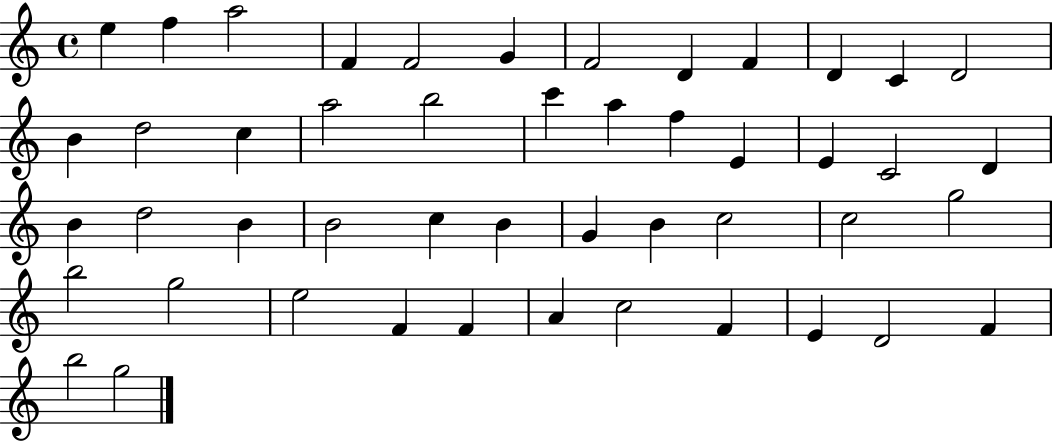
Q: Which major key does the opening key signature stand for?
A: C major